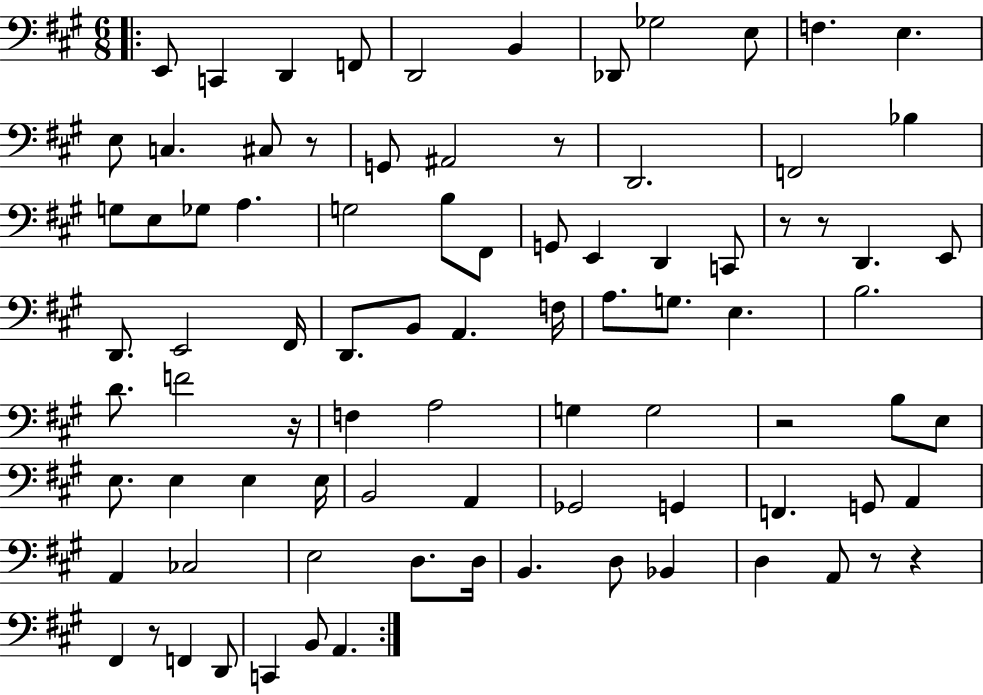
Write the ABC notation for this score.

X:1
T:
M:6/8
L:1/8
K:A clef=bass
|: E,, =C,,2 D,,2 =F,, | D,,4 B,,2 | _D,, _G,4 E, | =F,3 E,3 |
E, =C,3 ^C, z | =G,, ^A,,4 z | D,,6 | =F,,4 _B,2 |
=G, E, _G, A,3 | =G,4 B, F,, | =G,, E,,2 D,,2 =C,, | z z D,,3 E,, |
D,,3/2 E,,4 F,,/2 | D,,3/2 B,, A,,3 =F,/2 | A,3/2 =G,3/2 E,3 | B,6 |
D3/2 =F4 z/2 | =F,2 A,4 | =G,2 =G,4 | z4 B, E, |
E,3/2 E,2 E,2 E,/2 | B,,4 A,,2 | _G,,4 =G,,2 | =F,,3 =G,, A,,2 |
A,,2 _C,4 | E,4 D,3/2 D,/2 | B,,3 D, _B,,2 | D,2 A,, z z2 |
F,,2 z =F,,2 D,, | =C,,2 B,, A,,3 :|